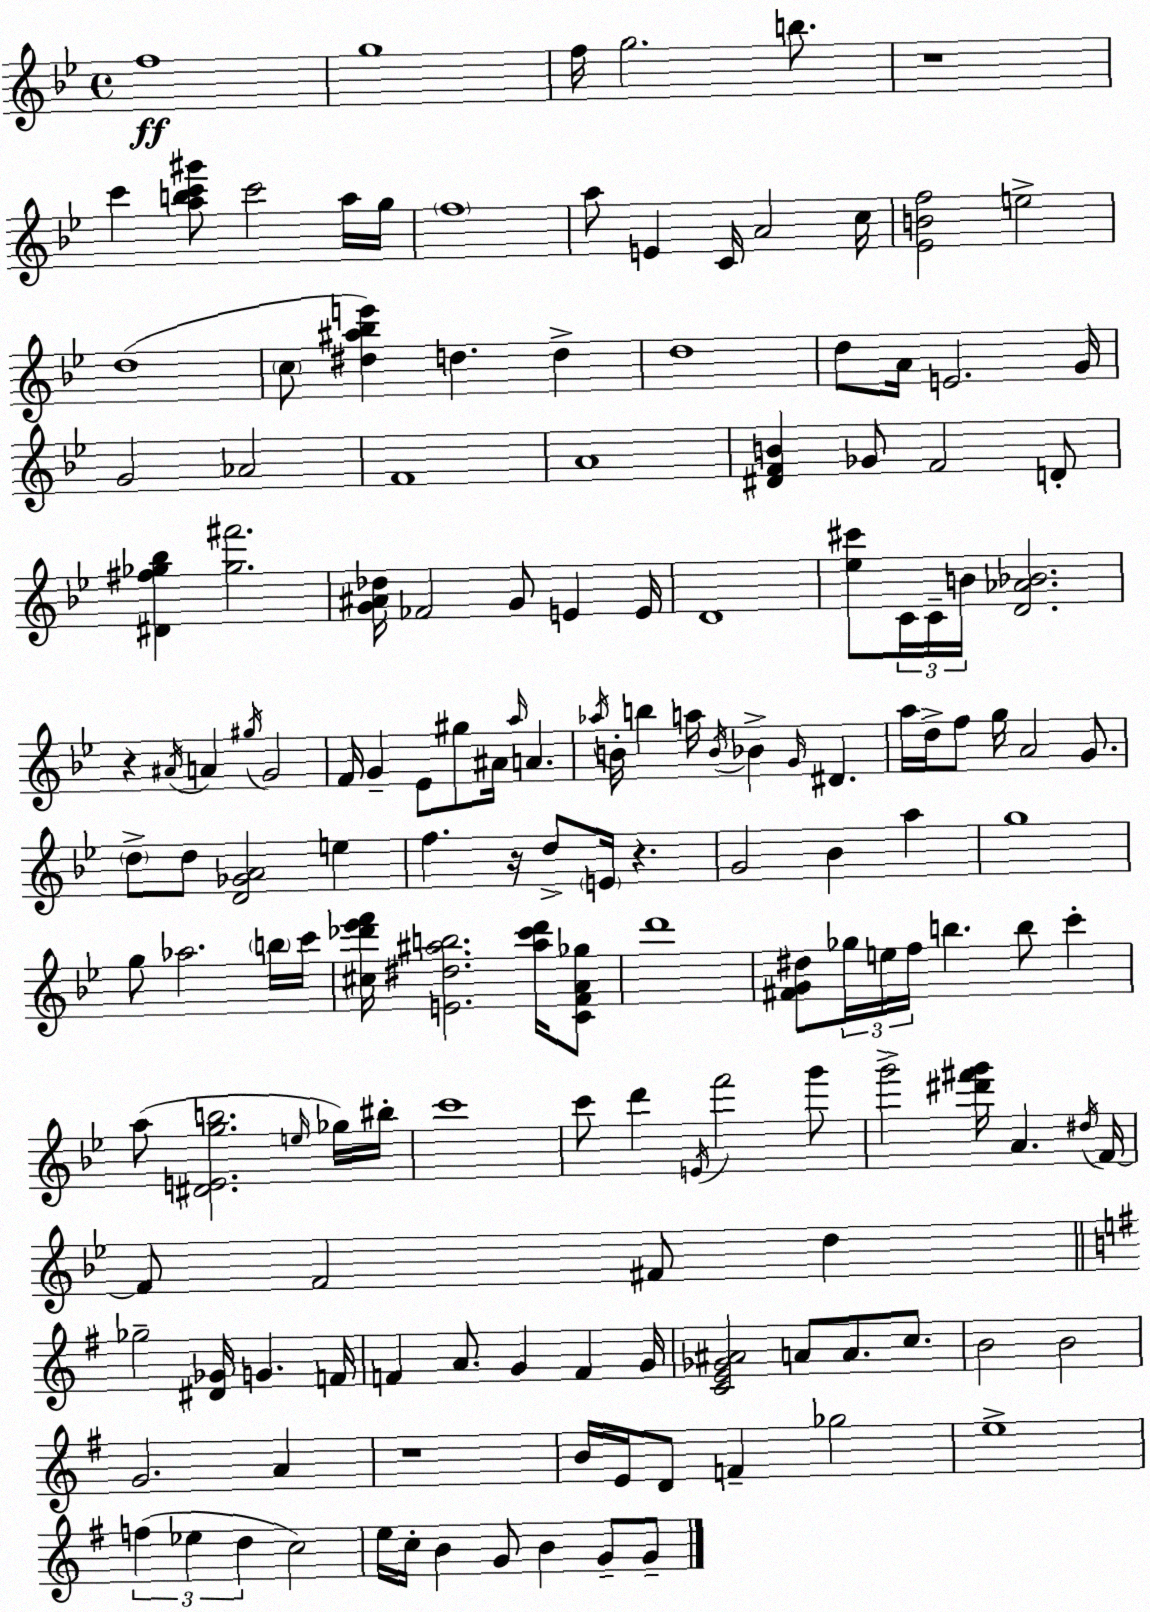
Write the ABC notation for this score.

X:1
T:
M:C
L:1/8
K:Gm
!ff!f8 | g8 | f/2 g6 =b3/2 | z8 |
c'2 [a=bc'^g'] c'4 a/2 =g/2 | f8 | a =E2 C/2 A4 c/2 | [E=Bf]4 !accent!=e4 |
(d8 | c [^d^ab=e']2) =d3 !accent!=d2 | d8 | d A/2 =E6 G/2 |
G4 _A4 | F8 | A8 | [^DF=B]2 _G F4 .=D |
[^D^f_gb]2 [_g^f']6 | [G^A_d]/2 _F4 G =E2 =E/2 | D8 | [e^c'] (3=C/2 !tenuto!=C/2 =B/2 [D_A_B]6 |
z2 {/^A/2} =A2 {/^g/2} =G4 | F/2 !tenuto!G2 E ^g ^A/2 {=a/2} =A3 | {/_a/2} .=B/2 =b2 =a/2 {/=B/2} !accent!_B2 {G/2} ^D3 | a/2 !accent!d/2 f g/2 A4 G3/2 |
!accent!d d [D_GA]4 =e2 | f3 z/2 !accent!d =E/2 z3 | G4 B2 a2 | g8 |
g _a6 =b/2 c'/2 | [^c_d'e'f']/2 [=E^d^a=b]6 [^a=c'_d']/2 [=CF=A_g] | d'8 | [^FG^d] (3_g/2 =e/2 =f/2 =b3 =b .c'2 |
(a [^D=Eg=b]6 {=e/2} _g/2) .^b/2 | c'8 | c' d'2 {/=E/2} f'4 g' | !accent!g'4 [^d'^f'g']/2 A3 {/^d/2} =F/2- |
F F4 ^F d2 ||
K:G
!tenuto!_g4 [^D_G]/2 =G3 =F/2 | =F2 A3/2 G2 =F2 G/2 | [CE_G^A]4 =A =A3/2 c3/2 | B4 B4 |
G6 A2 | z8 | B/2 E/2 D !tenuto!=F2 _g4 | !accent!e8 |
(3(=f2 _e2 d2 c4) | e/2 .c/2 B2 G B2 !tenuto!G !tenuto!G |]